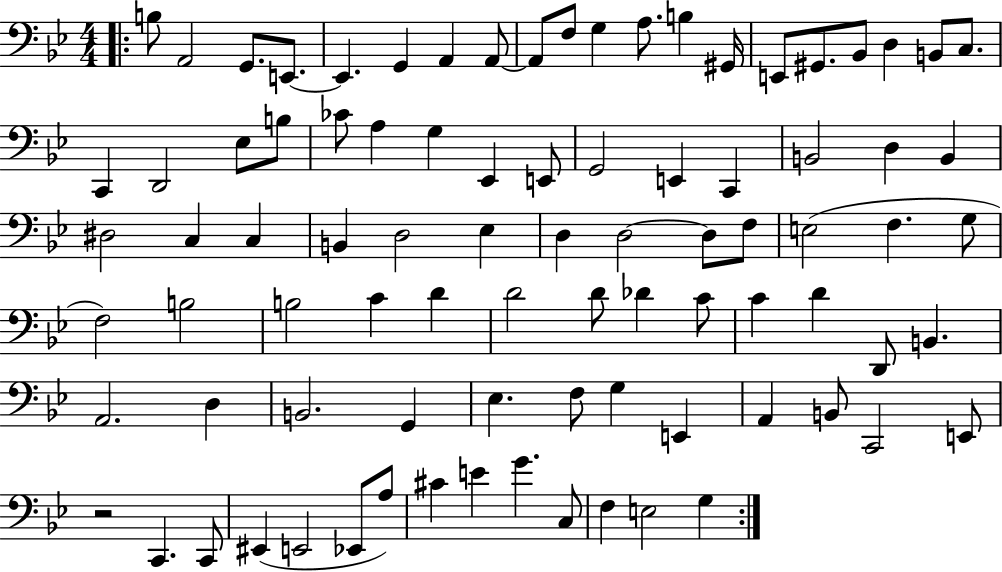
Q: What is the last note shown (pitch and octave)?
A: G3